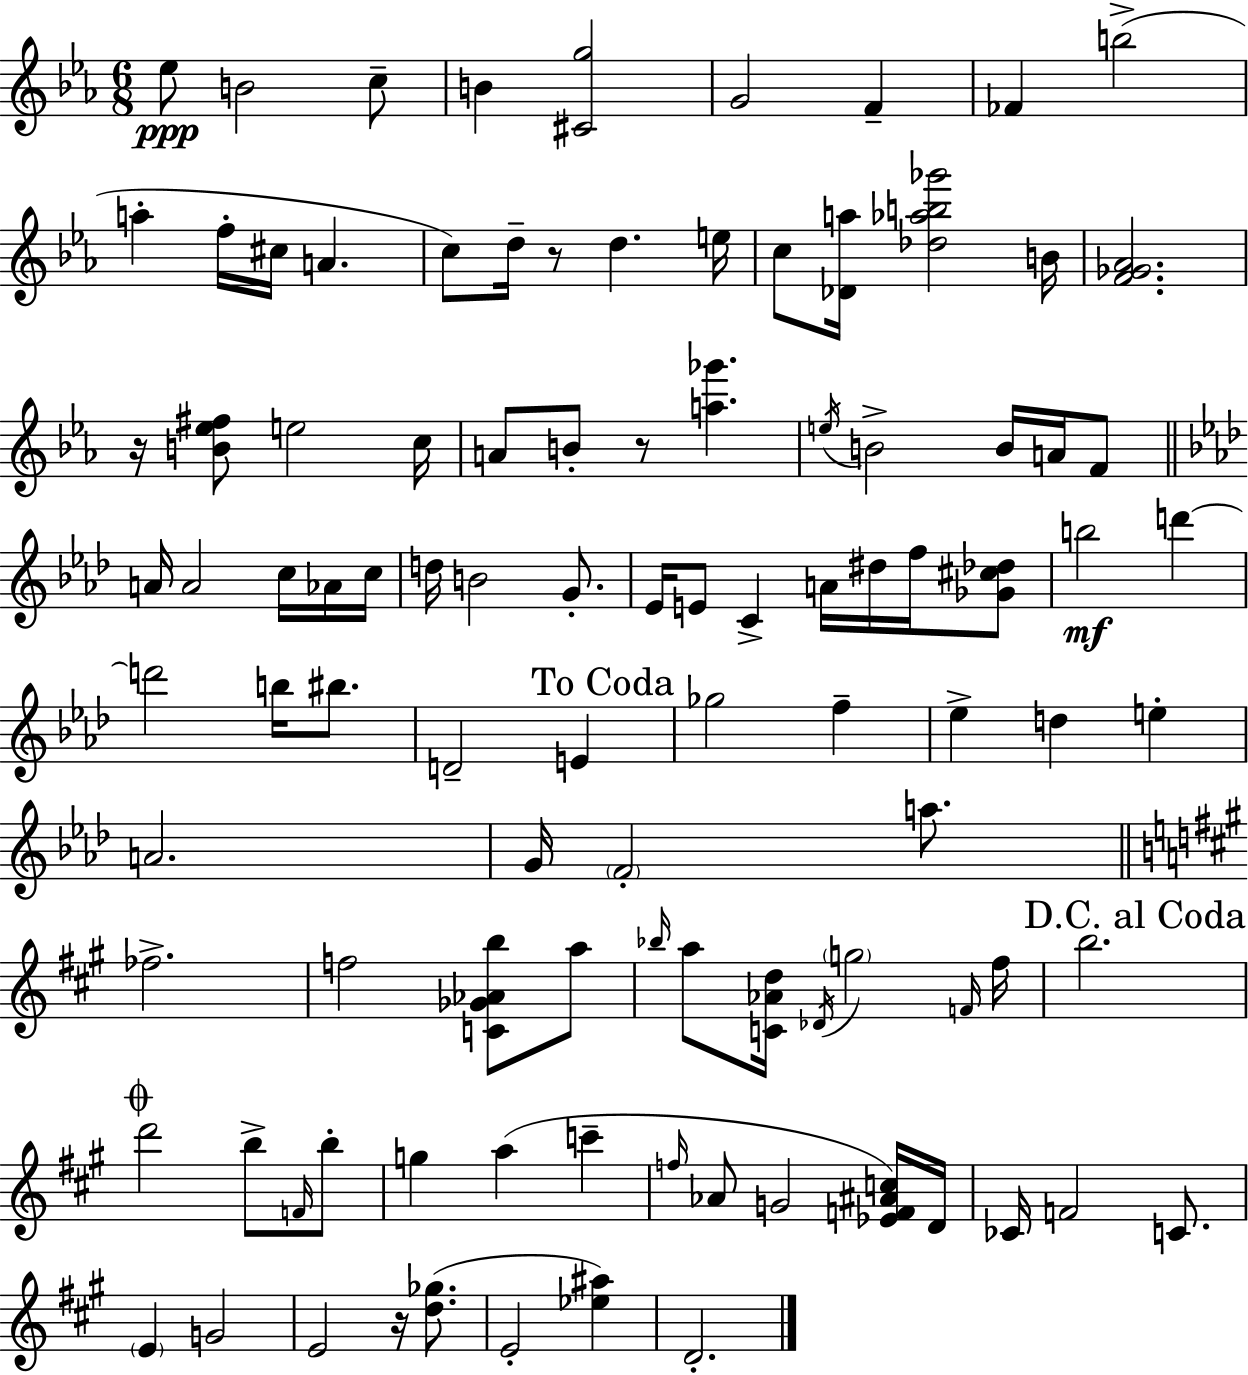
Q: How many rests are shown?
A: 4